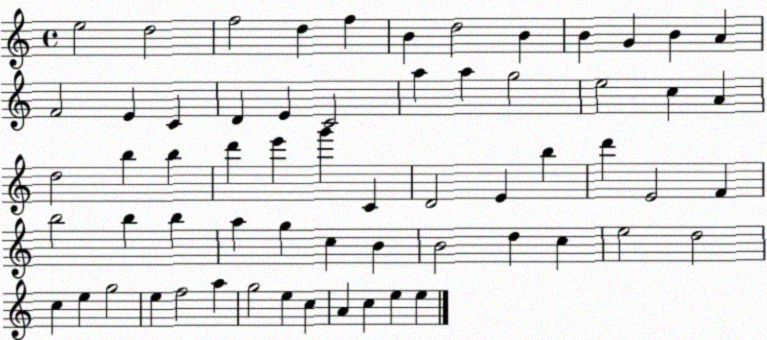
X:1
T:
M:C
L:1/8
K:C
e4 d4 | f4 d2 f2 | B2 d4 B2 | B2 G2 B2 A2 |
F4 E2 C2 | D2 E2 C4 | a2 a2 g4 | e4 c2 A2 |
d4 b2 b2 | d'2 e'2 g'2 C2 | D4 E2 b2 | d'2 E4 F2 |
b4 b2 b2 | a2 g2 c2 B2 | B4 d2 c2 | e4 d4 |
c2 e2 g4 | e2 f4 a2 | g4 e2 c2 | A2 c2 e2 e2 |]